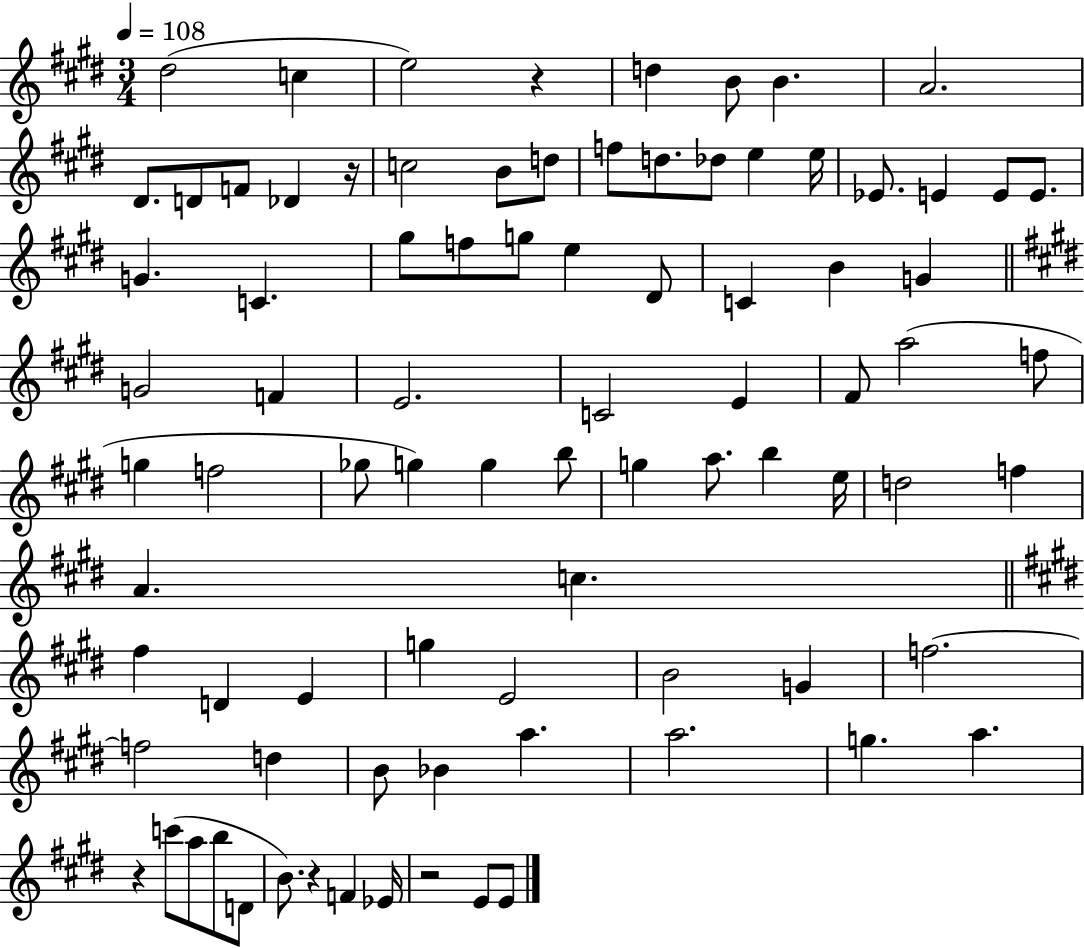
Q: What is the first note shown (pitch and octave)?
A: D#5